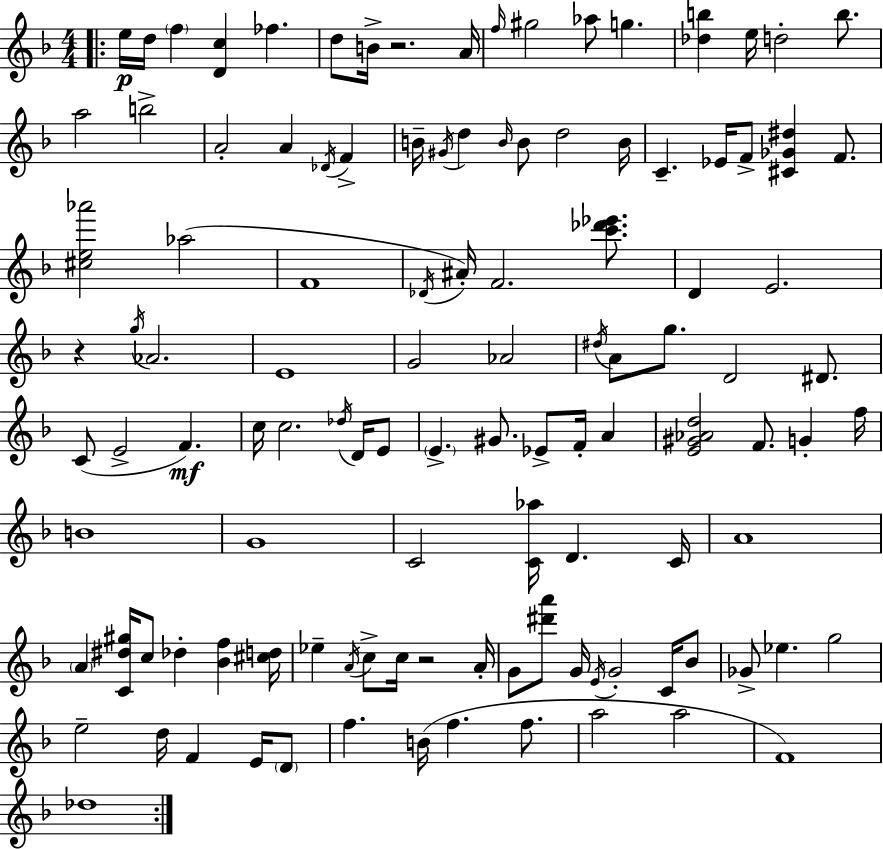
X:1
T:
M:4/4
L:1/8
K:F
|: !p!e/2 d/2 f2 [Dc]2 _f3 | d !accent!=B/2 z6 A/2 | {f/2} ^g4 _a =g3 | [_d=b]2 e/2 .=d4 =b3/2 |
a4 !accent!=b4 | .A4 A2 {/_D/2} !accent!F2 | !tenuto!=B/2 {/^G/2} d2 {=B/2} =B d4 =B/2 | !tenuto!C3 _E/2 !accent!F [^C_G^d]2 F3/2 |
[^ce_a']4 (_a4 | F8 | {/_D/2} .^A/2) F6 [c'_d'_e']3/2 | D2 E6 |
z2 {/g/2} _A6 | E8 | G4 _A4 | {/^d/2} A g3/2 =D4 ^D3/2 |
(C !accent!E4 !mf!F3) | c/2 c6 {/_d/2} =D/2 E | !accent!E3 ^G3/2 !accent!_E .F/2 A2 | [E^G_Ad]4 F3/2 .=G2 f/2 |
=B8 | G8 | C4 [C_a]/2 D3 C/2 | A8 |
A2 [C^d^g]/2 c ._d2 [Bf]2 [^c=d]/2 | !tenuto!_e2 {/A/2} !accent!c c/2 z4 .A/2 | G [^d'a'] G/2 {/E/2} .G4 C/2 B | !accent!_G _e3 =g4 |
!tenuto!e4 d/2 F2 E/2 D | f3 (=B/2 f3 f3/2 | a4 a4 | F8) |
_d8 :|